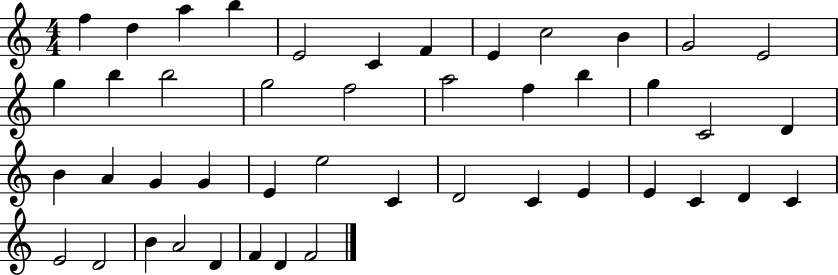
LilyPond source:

{
  \clef treble
  \numericTimeSignature
  \time 4/4
  \key c \major
  f''4 d''4 a''4 b''4 | e'2 c'4 f'4 | e'4 c''2 b'4 | g'2 e'2 | \break g''4 b''4 b''2 | g''2 f''2 | a''2 f''4 b''4 | g''4 c'2 d'4 | \break b'4 a'4 g'4 g'4 | e'4 e''2 c'4 | d'2 c'4 e'4 | e'4 c'4 d'4 c'4 | \break e'2 d'2 | b'4 a'2 d'4 | f'4 d'4 f'2 | \bar "|."
}